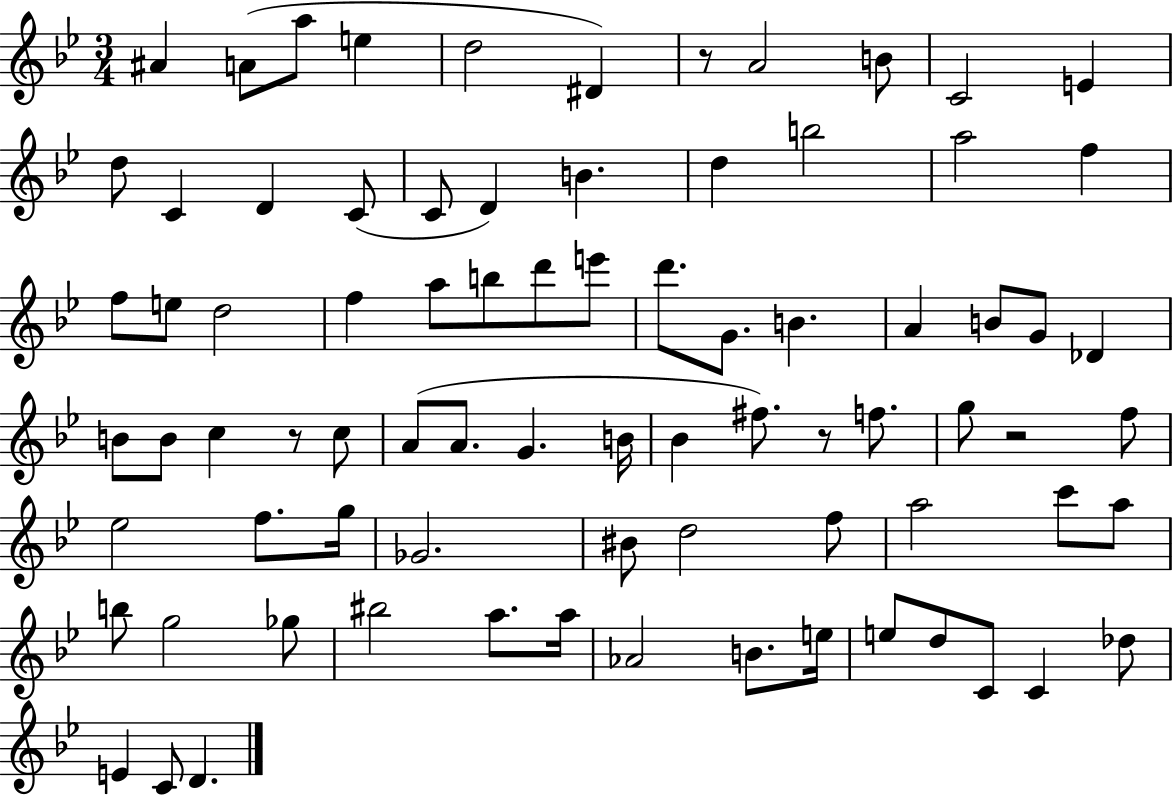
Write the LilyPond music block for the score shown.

{
  \clef treble
  \numericTimeSignature
  \time 3/4
  \key bes \major
  ais'4 a'8( a''8 e''4 | d''2 dis'4) | r8 a'2 b'8 | c'2 e'4 | \break d''8 c'4 d'4 c'8( | c'8 d'4) b'4. | d''4 b''2 | a''2 f''4 | \break f''8 e''8 d''2 | f''4 a''8 b''8 d'''8 e'''8 | d'''8. g'8. b'4. | a'4 b'8 g'8 des'4 | \break b'8 b'8 c''4 r8 c''8 | a'8( a'8. g'4. b'16 | bes'4 fis''8.) r8 f''8. | g''8 r2 f''8 | \break ees''2 f''8. g''16 | ges'2. | bis'8 d''2 f''8 | a''2 c'''8 a''8 | \break b''8 g''2 ges''8 | bis''2 a''8. a''16 | aes'2 b'8. e''16 | e''8 d''8 c'8 c'4 des''8 | \break e'4 c'8 d'4. | \bar "|."
}